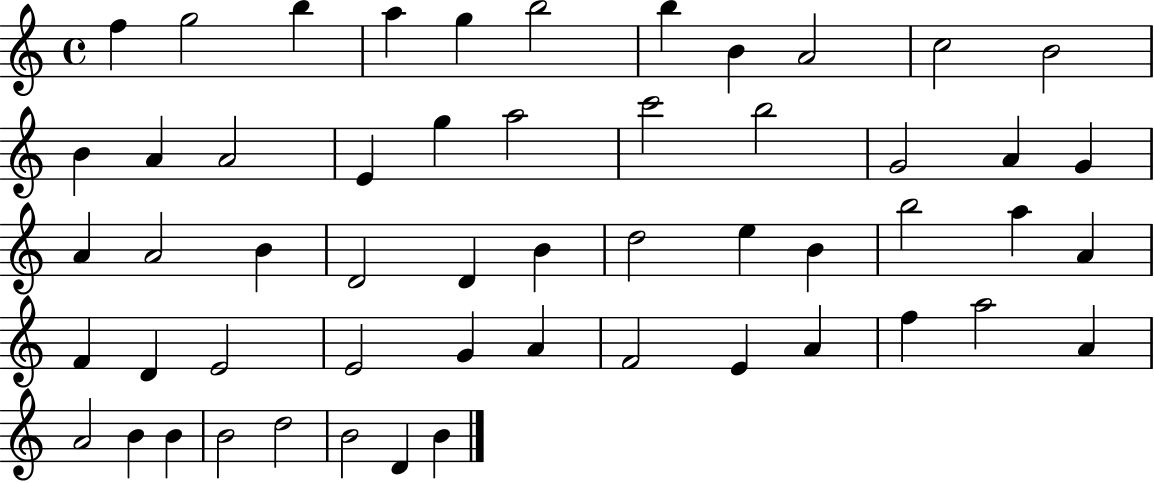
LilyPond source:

{
  \clef treble
  \time 4/4
  \defaultTimeSignature
  \key c \major
  f''4 g''2 b''4 | a''4 g''4 b''2 | b''4 b'4 a'2 | c''2 b'2 | \break b'4 a'4 a'2 | e'4 g''4 a''2 | c'''2 b''2 | g'2 a'4 g'4 | \break a'4 a'2 b'4 | d'2 d'4 b'4 | d''2 e''4 b'4 | b''2 a''4 a'4 | \break f'4 d'4 e'2 | e'2 g'4 a'4 | f'2 e'4 a'4 | f''4 a''2 a'4 | \break a'2 b'4 b'4 | b'2 d''2 | b'2 d'4 b'4 | \bar "|."
}